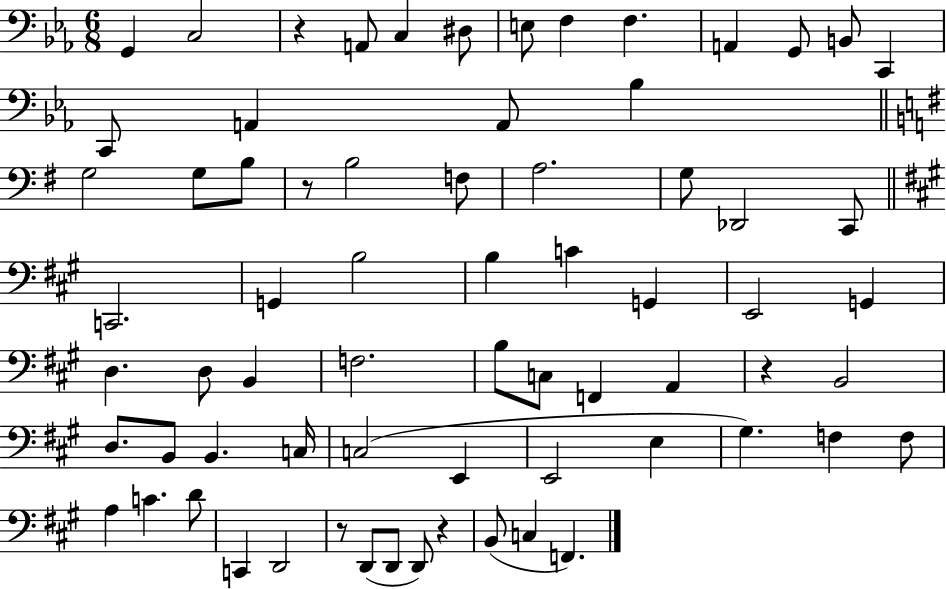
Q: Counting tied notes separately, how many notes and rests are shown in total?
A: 69